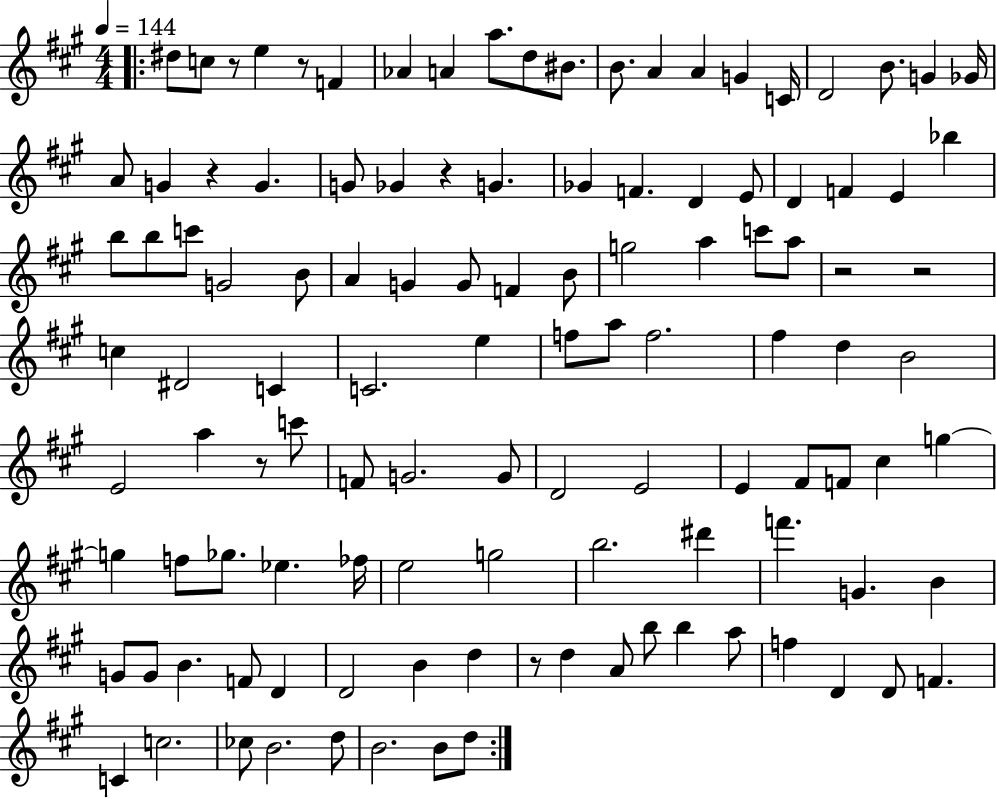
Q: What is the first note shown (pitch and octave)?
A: D#5